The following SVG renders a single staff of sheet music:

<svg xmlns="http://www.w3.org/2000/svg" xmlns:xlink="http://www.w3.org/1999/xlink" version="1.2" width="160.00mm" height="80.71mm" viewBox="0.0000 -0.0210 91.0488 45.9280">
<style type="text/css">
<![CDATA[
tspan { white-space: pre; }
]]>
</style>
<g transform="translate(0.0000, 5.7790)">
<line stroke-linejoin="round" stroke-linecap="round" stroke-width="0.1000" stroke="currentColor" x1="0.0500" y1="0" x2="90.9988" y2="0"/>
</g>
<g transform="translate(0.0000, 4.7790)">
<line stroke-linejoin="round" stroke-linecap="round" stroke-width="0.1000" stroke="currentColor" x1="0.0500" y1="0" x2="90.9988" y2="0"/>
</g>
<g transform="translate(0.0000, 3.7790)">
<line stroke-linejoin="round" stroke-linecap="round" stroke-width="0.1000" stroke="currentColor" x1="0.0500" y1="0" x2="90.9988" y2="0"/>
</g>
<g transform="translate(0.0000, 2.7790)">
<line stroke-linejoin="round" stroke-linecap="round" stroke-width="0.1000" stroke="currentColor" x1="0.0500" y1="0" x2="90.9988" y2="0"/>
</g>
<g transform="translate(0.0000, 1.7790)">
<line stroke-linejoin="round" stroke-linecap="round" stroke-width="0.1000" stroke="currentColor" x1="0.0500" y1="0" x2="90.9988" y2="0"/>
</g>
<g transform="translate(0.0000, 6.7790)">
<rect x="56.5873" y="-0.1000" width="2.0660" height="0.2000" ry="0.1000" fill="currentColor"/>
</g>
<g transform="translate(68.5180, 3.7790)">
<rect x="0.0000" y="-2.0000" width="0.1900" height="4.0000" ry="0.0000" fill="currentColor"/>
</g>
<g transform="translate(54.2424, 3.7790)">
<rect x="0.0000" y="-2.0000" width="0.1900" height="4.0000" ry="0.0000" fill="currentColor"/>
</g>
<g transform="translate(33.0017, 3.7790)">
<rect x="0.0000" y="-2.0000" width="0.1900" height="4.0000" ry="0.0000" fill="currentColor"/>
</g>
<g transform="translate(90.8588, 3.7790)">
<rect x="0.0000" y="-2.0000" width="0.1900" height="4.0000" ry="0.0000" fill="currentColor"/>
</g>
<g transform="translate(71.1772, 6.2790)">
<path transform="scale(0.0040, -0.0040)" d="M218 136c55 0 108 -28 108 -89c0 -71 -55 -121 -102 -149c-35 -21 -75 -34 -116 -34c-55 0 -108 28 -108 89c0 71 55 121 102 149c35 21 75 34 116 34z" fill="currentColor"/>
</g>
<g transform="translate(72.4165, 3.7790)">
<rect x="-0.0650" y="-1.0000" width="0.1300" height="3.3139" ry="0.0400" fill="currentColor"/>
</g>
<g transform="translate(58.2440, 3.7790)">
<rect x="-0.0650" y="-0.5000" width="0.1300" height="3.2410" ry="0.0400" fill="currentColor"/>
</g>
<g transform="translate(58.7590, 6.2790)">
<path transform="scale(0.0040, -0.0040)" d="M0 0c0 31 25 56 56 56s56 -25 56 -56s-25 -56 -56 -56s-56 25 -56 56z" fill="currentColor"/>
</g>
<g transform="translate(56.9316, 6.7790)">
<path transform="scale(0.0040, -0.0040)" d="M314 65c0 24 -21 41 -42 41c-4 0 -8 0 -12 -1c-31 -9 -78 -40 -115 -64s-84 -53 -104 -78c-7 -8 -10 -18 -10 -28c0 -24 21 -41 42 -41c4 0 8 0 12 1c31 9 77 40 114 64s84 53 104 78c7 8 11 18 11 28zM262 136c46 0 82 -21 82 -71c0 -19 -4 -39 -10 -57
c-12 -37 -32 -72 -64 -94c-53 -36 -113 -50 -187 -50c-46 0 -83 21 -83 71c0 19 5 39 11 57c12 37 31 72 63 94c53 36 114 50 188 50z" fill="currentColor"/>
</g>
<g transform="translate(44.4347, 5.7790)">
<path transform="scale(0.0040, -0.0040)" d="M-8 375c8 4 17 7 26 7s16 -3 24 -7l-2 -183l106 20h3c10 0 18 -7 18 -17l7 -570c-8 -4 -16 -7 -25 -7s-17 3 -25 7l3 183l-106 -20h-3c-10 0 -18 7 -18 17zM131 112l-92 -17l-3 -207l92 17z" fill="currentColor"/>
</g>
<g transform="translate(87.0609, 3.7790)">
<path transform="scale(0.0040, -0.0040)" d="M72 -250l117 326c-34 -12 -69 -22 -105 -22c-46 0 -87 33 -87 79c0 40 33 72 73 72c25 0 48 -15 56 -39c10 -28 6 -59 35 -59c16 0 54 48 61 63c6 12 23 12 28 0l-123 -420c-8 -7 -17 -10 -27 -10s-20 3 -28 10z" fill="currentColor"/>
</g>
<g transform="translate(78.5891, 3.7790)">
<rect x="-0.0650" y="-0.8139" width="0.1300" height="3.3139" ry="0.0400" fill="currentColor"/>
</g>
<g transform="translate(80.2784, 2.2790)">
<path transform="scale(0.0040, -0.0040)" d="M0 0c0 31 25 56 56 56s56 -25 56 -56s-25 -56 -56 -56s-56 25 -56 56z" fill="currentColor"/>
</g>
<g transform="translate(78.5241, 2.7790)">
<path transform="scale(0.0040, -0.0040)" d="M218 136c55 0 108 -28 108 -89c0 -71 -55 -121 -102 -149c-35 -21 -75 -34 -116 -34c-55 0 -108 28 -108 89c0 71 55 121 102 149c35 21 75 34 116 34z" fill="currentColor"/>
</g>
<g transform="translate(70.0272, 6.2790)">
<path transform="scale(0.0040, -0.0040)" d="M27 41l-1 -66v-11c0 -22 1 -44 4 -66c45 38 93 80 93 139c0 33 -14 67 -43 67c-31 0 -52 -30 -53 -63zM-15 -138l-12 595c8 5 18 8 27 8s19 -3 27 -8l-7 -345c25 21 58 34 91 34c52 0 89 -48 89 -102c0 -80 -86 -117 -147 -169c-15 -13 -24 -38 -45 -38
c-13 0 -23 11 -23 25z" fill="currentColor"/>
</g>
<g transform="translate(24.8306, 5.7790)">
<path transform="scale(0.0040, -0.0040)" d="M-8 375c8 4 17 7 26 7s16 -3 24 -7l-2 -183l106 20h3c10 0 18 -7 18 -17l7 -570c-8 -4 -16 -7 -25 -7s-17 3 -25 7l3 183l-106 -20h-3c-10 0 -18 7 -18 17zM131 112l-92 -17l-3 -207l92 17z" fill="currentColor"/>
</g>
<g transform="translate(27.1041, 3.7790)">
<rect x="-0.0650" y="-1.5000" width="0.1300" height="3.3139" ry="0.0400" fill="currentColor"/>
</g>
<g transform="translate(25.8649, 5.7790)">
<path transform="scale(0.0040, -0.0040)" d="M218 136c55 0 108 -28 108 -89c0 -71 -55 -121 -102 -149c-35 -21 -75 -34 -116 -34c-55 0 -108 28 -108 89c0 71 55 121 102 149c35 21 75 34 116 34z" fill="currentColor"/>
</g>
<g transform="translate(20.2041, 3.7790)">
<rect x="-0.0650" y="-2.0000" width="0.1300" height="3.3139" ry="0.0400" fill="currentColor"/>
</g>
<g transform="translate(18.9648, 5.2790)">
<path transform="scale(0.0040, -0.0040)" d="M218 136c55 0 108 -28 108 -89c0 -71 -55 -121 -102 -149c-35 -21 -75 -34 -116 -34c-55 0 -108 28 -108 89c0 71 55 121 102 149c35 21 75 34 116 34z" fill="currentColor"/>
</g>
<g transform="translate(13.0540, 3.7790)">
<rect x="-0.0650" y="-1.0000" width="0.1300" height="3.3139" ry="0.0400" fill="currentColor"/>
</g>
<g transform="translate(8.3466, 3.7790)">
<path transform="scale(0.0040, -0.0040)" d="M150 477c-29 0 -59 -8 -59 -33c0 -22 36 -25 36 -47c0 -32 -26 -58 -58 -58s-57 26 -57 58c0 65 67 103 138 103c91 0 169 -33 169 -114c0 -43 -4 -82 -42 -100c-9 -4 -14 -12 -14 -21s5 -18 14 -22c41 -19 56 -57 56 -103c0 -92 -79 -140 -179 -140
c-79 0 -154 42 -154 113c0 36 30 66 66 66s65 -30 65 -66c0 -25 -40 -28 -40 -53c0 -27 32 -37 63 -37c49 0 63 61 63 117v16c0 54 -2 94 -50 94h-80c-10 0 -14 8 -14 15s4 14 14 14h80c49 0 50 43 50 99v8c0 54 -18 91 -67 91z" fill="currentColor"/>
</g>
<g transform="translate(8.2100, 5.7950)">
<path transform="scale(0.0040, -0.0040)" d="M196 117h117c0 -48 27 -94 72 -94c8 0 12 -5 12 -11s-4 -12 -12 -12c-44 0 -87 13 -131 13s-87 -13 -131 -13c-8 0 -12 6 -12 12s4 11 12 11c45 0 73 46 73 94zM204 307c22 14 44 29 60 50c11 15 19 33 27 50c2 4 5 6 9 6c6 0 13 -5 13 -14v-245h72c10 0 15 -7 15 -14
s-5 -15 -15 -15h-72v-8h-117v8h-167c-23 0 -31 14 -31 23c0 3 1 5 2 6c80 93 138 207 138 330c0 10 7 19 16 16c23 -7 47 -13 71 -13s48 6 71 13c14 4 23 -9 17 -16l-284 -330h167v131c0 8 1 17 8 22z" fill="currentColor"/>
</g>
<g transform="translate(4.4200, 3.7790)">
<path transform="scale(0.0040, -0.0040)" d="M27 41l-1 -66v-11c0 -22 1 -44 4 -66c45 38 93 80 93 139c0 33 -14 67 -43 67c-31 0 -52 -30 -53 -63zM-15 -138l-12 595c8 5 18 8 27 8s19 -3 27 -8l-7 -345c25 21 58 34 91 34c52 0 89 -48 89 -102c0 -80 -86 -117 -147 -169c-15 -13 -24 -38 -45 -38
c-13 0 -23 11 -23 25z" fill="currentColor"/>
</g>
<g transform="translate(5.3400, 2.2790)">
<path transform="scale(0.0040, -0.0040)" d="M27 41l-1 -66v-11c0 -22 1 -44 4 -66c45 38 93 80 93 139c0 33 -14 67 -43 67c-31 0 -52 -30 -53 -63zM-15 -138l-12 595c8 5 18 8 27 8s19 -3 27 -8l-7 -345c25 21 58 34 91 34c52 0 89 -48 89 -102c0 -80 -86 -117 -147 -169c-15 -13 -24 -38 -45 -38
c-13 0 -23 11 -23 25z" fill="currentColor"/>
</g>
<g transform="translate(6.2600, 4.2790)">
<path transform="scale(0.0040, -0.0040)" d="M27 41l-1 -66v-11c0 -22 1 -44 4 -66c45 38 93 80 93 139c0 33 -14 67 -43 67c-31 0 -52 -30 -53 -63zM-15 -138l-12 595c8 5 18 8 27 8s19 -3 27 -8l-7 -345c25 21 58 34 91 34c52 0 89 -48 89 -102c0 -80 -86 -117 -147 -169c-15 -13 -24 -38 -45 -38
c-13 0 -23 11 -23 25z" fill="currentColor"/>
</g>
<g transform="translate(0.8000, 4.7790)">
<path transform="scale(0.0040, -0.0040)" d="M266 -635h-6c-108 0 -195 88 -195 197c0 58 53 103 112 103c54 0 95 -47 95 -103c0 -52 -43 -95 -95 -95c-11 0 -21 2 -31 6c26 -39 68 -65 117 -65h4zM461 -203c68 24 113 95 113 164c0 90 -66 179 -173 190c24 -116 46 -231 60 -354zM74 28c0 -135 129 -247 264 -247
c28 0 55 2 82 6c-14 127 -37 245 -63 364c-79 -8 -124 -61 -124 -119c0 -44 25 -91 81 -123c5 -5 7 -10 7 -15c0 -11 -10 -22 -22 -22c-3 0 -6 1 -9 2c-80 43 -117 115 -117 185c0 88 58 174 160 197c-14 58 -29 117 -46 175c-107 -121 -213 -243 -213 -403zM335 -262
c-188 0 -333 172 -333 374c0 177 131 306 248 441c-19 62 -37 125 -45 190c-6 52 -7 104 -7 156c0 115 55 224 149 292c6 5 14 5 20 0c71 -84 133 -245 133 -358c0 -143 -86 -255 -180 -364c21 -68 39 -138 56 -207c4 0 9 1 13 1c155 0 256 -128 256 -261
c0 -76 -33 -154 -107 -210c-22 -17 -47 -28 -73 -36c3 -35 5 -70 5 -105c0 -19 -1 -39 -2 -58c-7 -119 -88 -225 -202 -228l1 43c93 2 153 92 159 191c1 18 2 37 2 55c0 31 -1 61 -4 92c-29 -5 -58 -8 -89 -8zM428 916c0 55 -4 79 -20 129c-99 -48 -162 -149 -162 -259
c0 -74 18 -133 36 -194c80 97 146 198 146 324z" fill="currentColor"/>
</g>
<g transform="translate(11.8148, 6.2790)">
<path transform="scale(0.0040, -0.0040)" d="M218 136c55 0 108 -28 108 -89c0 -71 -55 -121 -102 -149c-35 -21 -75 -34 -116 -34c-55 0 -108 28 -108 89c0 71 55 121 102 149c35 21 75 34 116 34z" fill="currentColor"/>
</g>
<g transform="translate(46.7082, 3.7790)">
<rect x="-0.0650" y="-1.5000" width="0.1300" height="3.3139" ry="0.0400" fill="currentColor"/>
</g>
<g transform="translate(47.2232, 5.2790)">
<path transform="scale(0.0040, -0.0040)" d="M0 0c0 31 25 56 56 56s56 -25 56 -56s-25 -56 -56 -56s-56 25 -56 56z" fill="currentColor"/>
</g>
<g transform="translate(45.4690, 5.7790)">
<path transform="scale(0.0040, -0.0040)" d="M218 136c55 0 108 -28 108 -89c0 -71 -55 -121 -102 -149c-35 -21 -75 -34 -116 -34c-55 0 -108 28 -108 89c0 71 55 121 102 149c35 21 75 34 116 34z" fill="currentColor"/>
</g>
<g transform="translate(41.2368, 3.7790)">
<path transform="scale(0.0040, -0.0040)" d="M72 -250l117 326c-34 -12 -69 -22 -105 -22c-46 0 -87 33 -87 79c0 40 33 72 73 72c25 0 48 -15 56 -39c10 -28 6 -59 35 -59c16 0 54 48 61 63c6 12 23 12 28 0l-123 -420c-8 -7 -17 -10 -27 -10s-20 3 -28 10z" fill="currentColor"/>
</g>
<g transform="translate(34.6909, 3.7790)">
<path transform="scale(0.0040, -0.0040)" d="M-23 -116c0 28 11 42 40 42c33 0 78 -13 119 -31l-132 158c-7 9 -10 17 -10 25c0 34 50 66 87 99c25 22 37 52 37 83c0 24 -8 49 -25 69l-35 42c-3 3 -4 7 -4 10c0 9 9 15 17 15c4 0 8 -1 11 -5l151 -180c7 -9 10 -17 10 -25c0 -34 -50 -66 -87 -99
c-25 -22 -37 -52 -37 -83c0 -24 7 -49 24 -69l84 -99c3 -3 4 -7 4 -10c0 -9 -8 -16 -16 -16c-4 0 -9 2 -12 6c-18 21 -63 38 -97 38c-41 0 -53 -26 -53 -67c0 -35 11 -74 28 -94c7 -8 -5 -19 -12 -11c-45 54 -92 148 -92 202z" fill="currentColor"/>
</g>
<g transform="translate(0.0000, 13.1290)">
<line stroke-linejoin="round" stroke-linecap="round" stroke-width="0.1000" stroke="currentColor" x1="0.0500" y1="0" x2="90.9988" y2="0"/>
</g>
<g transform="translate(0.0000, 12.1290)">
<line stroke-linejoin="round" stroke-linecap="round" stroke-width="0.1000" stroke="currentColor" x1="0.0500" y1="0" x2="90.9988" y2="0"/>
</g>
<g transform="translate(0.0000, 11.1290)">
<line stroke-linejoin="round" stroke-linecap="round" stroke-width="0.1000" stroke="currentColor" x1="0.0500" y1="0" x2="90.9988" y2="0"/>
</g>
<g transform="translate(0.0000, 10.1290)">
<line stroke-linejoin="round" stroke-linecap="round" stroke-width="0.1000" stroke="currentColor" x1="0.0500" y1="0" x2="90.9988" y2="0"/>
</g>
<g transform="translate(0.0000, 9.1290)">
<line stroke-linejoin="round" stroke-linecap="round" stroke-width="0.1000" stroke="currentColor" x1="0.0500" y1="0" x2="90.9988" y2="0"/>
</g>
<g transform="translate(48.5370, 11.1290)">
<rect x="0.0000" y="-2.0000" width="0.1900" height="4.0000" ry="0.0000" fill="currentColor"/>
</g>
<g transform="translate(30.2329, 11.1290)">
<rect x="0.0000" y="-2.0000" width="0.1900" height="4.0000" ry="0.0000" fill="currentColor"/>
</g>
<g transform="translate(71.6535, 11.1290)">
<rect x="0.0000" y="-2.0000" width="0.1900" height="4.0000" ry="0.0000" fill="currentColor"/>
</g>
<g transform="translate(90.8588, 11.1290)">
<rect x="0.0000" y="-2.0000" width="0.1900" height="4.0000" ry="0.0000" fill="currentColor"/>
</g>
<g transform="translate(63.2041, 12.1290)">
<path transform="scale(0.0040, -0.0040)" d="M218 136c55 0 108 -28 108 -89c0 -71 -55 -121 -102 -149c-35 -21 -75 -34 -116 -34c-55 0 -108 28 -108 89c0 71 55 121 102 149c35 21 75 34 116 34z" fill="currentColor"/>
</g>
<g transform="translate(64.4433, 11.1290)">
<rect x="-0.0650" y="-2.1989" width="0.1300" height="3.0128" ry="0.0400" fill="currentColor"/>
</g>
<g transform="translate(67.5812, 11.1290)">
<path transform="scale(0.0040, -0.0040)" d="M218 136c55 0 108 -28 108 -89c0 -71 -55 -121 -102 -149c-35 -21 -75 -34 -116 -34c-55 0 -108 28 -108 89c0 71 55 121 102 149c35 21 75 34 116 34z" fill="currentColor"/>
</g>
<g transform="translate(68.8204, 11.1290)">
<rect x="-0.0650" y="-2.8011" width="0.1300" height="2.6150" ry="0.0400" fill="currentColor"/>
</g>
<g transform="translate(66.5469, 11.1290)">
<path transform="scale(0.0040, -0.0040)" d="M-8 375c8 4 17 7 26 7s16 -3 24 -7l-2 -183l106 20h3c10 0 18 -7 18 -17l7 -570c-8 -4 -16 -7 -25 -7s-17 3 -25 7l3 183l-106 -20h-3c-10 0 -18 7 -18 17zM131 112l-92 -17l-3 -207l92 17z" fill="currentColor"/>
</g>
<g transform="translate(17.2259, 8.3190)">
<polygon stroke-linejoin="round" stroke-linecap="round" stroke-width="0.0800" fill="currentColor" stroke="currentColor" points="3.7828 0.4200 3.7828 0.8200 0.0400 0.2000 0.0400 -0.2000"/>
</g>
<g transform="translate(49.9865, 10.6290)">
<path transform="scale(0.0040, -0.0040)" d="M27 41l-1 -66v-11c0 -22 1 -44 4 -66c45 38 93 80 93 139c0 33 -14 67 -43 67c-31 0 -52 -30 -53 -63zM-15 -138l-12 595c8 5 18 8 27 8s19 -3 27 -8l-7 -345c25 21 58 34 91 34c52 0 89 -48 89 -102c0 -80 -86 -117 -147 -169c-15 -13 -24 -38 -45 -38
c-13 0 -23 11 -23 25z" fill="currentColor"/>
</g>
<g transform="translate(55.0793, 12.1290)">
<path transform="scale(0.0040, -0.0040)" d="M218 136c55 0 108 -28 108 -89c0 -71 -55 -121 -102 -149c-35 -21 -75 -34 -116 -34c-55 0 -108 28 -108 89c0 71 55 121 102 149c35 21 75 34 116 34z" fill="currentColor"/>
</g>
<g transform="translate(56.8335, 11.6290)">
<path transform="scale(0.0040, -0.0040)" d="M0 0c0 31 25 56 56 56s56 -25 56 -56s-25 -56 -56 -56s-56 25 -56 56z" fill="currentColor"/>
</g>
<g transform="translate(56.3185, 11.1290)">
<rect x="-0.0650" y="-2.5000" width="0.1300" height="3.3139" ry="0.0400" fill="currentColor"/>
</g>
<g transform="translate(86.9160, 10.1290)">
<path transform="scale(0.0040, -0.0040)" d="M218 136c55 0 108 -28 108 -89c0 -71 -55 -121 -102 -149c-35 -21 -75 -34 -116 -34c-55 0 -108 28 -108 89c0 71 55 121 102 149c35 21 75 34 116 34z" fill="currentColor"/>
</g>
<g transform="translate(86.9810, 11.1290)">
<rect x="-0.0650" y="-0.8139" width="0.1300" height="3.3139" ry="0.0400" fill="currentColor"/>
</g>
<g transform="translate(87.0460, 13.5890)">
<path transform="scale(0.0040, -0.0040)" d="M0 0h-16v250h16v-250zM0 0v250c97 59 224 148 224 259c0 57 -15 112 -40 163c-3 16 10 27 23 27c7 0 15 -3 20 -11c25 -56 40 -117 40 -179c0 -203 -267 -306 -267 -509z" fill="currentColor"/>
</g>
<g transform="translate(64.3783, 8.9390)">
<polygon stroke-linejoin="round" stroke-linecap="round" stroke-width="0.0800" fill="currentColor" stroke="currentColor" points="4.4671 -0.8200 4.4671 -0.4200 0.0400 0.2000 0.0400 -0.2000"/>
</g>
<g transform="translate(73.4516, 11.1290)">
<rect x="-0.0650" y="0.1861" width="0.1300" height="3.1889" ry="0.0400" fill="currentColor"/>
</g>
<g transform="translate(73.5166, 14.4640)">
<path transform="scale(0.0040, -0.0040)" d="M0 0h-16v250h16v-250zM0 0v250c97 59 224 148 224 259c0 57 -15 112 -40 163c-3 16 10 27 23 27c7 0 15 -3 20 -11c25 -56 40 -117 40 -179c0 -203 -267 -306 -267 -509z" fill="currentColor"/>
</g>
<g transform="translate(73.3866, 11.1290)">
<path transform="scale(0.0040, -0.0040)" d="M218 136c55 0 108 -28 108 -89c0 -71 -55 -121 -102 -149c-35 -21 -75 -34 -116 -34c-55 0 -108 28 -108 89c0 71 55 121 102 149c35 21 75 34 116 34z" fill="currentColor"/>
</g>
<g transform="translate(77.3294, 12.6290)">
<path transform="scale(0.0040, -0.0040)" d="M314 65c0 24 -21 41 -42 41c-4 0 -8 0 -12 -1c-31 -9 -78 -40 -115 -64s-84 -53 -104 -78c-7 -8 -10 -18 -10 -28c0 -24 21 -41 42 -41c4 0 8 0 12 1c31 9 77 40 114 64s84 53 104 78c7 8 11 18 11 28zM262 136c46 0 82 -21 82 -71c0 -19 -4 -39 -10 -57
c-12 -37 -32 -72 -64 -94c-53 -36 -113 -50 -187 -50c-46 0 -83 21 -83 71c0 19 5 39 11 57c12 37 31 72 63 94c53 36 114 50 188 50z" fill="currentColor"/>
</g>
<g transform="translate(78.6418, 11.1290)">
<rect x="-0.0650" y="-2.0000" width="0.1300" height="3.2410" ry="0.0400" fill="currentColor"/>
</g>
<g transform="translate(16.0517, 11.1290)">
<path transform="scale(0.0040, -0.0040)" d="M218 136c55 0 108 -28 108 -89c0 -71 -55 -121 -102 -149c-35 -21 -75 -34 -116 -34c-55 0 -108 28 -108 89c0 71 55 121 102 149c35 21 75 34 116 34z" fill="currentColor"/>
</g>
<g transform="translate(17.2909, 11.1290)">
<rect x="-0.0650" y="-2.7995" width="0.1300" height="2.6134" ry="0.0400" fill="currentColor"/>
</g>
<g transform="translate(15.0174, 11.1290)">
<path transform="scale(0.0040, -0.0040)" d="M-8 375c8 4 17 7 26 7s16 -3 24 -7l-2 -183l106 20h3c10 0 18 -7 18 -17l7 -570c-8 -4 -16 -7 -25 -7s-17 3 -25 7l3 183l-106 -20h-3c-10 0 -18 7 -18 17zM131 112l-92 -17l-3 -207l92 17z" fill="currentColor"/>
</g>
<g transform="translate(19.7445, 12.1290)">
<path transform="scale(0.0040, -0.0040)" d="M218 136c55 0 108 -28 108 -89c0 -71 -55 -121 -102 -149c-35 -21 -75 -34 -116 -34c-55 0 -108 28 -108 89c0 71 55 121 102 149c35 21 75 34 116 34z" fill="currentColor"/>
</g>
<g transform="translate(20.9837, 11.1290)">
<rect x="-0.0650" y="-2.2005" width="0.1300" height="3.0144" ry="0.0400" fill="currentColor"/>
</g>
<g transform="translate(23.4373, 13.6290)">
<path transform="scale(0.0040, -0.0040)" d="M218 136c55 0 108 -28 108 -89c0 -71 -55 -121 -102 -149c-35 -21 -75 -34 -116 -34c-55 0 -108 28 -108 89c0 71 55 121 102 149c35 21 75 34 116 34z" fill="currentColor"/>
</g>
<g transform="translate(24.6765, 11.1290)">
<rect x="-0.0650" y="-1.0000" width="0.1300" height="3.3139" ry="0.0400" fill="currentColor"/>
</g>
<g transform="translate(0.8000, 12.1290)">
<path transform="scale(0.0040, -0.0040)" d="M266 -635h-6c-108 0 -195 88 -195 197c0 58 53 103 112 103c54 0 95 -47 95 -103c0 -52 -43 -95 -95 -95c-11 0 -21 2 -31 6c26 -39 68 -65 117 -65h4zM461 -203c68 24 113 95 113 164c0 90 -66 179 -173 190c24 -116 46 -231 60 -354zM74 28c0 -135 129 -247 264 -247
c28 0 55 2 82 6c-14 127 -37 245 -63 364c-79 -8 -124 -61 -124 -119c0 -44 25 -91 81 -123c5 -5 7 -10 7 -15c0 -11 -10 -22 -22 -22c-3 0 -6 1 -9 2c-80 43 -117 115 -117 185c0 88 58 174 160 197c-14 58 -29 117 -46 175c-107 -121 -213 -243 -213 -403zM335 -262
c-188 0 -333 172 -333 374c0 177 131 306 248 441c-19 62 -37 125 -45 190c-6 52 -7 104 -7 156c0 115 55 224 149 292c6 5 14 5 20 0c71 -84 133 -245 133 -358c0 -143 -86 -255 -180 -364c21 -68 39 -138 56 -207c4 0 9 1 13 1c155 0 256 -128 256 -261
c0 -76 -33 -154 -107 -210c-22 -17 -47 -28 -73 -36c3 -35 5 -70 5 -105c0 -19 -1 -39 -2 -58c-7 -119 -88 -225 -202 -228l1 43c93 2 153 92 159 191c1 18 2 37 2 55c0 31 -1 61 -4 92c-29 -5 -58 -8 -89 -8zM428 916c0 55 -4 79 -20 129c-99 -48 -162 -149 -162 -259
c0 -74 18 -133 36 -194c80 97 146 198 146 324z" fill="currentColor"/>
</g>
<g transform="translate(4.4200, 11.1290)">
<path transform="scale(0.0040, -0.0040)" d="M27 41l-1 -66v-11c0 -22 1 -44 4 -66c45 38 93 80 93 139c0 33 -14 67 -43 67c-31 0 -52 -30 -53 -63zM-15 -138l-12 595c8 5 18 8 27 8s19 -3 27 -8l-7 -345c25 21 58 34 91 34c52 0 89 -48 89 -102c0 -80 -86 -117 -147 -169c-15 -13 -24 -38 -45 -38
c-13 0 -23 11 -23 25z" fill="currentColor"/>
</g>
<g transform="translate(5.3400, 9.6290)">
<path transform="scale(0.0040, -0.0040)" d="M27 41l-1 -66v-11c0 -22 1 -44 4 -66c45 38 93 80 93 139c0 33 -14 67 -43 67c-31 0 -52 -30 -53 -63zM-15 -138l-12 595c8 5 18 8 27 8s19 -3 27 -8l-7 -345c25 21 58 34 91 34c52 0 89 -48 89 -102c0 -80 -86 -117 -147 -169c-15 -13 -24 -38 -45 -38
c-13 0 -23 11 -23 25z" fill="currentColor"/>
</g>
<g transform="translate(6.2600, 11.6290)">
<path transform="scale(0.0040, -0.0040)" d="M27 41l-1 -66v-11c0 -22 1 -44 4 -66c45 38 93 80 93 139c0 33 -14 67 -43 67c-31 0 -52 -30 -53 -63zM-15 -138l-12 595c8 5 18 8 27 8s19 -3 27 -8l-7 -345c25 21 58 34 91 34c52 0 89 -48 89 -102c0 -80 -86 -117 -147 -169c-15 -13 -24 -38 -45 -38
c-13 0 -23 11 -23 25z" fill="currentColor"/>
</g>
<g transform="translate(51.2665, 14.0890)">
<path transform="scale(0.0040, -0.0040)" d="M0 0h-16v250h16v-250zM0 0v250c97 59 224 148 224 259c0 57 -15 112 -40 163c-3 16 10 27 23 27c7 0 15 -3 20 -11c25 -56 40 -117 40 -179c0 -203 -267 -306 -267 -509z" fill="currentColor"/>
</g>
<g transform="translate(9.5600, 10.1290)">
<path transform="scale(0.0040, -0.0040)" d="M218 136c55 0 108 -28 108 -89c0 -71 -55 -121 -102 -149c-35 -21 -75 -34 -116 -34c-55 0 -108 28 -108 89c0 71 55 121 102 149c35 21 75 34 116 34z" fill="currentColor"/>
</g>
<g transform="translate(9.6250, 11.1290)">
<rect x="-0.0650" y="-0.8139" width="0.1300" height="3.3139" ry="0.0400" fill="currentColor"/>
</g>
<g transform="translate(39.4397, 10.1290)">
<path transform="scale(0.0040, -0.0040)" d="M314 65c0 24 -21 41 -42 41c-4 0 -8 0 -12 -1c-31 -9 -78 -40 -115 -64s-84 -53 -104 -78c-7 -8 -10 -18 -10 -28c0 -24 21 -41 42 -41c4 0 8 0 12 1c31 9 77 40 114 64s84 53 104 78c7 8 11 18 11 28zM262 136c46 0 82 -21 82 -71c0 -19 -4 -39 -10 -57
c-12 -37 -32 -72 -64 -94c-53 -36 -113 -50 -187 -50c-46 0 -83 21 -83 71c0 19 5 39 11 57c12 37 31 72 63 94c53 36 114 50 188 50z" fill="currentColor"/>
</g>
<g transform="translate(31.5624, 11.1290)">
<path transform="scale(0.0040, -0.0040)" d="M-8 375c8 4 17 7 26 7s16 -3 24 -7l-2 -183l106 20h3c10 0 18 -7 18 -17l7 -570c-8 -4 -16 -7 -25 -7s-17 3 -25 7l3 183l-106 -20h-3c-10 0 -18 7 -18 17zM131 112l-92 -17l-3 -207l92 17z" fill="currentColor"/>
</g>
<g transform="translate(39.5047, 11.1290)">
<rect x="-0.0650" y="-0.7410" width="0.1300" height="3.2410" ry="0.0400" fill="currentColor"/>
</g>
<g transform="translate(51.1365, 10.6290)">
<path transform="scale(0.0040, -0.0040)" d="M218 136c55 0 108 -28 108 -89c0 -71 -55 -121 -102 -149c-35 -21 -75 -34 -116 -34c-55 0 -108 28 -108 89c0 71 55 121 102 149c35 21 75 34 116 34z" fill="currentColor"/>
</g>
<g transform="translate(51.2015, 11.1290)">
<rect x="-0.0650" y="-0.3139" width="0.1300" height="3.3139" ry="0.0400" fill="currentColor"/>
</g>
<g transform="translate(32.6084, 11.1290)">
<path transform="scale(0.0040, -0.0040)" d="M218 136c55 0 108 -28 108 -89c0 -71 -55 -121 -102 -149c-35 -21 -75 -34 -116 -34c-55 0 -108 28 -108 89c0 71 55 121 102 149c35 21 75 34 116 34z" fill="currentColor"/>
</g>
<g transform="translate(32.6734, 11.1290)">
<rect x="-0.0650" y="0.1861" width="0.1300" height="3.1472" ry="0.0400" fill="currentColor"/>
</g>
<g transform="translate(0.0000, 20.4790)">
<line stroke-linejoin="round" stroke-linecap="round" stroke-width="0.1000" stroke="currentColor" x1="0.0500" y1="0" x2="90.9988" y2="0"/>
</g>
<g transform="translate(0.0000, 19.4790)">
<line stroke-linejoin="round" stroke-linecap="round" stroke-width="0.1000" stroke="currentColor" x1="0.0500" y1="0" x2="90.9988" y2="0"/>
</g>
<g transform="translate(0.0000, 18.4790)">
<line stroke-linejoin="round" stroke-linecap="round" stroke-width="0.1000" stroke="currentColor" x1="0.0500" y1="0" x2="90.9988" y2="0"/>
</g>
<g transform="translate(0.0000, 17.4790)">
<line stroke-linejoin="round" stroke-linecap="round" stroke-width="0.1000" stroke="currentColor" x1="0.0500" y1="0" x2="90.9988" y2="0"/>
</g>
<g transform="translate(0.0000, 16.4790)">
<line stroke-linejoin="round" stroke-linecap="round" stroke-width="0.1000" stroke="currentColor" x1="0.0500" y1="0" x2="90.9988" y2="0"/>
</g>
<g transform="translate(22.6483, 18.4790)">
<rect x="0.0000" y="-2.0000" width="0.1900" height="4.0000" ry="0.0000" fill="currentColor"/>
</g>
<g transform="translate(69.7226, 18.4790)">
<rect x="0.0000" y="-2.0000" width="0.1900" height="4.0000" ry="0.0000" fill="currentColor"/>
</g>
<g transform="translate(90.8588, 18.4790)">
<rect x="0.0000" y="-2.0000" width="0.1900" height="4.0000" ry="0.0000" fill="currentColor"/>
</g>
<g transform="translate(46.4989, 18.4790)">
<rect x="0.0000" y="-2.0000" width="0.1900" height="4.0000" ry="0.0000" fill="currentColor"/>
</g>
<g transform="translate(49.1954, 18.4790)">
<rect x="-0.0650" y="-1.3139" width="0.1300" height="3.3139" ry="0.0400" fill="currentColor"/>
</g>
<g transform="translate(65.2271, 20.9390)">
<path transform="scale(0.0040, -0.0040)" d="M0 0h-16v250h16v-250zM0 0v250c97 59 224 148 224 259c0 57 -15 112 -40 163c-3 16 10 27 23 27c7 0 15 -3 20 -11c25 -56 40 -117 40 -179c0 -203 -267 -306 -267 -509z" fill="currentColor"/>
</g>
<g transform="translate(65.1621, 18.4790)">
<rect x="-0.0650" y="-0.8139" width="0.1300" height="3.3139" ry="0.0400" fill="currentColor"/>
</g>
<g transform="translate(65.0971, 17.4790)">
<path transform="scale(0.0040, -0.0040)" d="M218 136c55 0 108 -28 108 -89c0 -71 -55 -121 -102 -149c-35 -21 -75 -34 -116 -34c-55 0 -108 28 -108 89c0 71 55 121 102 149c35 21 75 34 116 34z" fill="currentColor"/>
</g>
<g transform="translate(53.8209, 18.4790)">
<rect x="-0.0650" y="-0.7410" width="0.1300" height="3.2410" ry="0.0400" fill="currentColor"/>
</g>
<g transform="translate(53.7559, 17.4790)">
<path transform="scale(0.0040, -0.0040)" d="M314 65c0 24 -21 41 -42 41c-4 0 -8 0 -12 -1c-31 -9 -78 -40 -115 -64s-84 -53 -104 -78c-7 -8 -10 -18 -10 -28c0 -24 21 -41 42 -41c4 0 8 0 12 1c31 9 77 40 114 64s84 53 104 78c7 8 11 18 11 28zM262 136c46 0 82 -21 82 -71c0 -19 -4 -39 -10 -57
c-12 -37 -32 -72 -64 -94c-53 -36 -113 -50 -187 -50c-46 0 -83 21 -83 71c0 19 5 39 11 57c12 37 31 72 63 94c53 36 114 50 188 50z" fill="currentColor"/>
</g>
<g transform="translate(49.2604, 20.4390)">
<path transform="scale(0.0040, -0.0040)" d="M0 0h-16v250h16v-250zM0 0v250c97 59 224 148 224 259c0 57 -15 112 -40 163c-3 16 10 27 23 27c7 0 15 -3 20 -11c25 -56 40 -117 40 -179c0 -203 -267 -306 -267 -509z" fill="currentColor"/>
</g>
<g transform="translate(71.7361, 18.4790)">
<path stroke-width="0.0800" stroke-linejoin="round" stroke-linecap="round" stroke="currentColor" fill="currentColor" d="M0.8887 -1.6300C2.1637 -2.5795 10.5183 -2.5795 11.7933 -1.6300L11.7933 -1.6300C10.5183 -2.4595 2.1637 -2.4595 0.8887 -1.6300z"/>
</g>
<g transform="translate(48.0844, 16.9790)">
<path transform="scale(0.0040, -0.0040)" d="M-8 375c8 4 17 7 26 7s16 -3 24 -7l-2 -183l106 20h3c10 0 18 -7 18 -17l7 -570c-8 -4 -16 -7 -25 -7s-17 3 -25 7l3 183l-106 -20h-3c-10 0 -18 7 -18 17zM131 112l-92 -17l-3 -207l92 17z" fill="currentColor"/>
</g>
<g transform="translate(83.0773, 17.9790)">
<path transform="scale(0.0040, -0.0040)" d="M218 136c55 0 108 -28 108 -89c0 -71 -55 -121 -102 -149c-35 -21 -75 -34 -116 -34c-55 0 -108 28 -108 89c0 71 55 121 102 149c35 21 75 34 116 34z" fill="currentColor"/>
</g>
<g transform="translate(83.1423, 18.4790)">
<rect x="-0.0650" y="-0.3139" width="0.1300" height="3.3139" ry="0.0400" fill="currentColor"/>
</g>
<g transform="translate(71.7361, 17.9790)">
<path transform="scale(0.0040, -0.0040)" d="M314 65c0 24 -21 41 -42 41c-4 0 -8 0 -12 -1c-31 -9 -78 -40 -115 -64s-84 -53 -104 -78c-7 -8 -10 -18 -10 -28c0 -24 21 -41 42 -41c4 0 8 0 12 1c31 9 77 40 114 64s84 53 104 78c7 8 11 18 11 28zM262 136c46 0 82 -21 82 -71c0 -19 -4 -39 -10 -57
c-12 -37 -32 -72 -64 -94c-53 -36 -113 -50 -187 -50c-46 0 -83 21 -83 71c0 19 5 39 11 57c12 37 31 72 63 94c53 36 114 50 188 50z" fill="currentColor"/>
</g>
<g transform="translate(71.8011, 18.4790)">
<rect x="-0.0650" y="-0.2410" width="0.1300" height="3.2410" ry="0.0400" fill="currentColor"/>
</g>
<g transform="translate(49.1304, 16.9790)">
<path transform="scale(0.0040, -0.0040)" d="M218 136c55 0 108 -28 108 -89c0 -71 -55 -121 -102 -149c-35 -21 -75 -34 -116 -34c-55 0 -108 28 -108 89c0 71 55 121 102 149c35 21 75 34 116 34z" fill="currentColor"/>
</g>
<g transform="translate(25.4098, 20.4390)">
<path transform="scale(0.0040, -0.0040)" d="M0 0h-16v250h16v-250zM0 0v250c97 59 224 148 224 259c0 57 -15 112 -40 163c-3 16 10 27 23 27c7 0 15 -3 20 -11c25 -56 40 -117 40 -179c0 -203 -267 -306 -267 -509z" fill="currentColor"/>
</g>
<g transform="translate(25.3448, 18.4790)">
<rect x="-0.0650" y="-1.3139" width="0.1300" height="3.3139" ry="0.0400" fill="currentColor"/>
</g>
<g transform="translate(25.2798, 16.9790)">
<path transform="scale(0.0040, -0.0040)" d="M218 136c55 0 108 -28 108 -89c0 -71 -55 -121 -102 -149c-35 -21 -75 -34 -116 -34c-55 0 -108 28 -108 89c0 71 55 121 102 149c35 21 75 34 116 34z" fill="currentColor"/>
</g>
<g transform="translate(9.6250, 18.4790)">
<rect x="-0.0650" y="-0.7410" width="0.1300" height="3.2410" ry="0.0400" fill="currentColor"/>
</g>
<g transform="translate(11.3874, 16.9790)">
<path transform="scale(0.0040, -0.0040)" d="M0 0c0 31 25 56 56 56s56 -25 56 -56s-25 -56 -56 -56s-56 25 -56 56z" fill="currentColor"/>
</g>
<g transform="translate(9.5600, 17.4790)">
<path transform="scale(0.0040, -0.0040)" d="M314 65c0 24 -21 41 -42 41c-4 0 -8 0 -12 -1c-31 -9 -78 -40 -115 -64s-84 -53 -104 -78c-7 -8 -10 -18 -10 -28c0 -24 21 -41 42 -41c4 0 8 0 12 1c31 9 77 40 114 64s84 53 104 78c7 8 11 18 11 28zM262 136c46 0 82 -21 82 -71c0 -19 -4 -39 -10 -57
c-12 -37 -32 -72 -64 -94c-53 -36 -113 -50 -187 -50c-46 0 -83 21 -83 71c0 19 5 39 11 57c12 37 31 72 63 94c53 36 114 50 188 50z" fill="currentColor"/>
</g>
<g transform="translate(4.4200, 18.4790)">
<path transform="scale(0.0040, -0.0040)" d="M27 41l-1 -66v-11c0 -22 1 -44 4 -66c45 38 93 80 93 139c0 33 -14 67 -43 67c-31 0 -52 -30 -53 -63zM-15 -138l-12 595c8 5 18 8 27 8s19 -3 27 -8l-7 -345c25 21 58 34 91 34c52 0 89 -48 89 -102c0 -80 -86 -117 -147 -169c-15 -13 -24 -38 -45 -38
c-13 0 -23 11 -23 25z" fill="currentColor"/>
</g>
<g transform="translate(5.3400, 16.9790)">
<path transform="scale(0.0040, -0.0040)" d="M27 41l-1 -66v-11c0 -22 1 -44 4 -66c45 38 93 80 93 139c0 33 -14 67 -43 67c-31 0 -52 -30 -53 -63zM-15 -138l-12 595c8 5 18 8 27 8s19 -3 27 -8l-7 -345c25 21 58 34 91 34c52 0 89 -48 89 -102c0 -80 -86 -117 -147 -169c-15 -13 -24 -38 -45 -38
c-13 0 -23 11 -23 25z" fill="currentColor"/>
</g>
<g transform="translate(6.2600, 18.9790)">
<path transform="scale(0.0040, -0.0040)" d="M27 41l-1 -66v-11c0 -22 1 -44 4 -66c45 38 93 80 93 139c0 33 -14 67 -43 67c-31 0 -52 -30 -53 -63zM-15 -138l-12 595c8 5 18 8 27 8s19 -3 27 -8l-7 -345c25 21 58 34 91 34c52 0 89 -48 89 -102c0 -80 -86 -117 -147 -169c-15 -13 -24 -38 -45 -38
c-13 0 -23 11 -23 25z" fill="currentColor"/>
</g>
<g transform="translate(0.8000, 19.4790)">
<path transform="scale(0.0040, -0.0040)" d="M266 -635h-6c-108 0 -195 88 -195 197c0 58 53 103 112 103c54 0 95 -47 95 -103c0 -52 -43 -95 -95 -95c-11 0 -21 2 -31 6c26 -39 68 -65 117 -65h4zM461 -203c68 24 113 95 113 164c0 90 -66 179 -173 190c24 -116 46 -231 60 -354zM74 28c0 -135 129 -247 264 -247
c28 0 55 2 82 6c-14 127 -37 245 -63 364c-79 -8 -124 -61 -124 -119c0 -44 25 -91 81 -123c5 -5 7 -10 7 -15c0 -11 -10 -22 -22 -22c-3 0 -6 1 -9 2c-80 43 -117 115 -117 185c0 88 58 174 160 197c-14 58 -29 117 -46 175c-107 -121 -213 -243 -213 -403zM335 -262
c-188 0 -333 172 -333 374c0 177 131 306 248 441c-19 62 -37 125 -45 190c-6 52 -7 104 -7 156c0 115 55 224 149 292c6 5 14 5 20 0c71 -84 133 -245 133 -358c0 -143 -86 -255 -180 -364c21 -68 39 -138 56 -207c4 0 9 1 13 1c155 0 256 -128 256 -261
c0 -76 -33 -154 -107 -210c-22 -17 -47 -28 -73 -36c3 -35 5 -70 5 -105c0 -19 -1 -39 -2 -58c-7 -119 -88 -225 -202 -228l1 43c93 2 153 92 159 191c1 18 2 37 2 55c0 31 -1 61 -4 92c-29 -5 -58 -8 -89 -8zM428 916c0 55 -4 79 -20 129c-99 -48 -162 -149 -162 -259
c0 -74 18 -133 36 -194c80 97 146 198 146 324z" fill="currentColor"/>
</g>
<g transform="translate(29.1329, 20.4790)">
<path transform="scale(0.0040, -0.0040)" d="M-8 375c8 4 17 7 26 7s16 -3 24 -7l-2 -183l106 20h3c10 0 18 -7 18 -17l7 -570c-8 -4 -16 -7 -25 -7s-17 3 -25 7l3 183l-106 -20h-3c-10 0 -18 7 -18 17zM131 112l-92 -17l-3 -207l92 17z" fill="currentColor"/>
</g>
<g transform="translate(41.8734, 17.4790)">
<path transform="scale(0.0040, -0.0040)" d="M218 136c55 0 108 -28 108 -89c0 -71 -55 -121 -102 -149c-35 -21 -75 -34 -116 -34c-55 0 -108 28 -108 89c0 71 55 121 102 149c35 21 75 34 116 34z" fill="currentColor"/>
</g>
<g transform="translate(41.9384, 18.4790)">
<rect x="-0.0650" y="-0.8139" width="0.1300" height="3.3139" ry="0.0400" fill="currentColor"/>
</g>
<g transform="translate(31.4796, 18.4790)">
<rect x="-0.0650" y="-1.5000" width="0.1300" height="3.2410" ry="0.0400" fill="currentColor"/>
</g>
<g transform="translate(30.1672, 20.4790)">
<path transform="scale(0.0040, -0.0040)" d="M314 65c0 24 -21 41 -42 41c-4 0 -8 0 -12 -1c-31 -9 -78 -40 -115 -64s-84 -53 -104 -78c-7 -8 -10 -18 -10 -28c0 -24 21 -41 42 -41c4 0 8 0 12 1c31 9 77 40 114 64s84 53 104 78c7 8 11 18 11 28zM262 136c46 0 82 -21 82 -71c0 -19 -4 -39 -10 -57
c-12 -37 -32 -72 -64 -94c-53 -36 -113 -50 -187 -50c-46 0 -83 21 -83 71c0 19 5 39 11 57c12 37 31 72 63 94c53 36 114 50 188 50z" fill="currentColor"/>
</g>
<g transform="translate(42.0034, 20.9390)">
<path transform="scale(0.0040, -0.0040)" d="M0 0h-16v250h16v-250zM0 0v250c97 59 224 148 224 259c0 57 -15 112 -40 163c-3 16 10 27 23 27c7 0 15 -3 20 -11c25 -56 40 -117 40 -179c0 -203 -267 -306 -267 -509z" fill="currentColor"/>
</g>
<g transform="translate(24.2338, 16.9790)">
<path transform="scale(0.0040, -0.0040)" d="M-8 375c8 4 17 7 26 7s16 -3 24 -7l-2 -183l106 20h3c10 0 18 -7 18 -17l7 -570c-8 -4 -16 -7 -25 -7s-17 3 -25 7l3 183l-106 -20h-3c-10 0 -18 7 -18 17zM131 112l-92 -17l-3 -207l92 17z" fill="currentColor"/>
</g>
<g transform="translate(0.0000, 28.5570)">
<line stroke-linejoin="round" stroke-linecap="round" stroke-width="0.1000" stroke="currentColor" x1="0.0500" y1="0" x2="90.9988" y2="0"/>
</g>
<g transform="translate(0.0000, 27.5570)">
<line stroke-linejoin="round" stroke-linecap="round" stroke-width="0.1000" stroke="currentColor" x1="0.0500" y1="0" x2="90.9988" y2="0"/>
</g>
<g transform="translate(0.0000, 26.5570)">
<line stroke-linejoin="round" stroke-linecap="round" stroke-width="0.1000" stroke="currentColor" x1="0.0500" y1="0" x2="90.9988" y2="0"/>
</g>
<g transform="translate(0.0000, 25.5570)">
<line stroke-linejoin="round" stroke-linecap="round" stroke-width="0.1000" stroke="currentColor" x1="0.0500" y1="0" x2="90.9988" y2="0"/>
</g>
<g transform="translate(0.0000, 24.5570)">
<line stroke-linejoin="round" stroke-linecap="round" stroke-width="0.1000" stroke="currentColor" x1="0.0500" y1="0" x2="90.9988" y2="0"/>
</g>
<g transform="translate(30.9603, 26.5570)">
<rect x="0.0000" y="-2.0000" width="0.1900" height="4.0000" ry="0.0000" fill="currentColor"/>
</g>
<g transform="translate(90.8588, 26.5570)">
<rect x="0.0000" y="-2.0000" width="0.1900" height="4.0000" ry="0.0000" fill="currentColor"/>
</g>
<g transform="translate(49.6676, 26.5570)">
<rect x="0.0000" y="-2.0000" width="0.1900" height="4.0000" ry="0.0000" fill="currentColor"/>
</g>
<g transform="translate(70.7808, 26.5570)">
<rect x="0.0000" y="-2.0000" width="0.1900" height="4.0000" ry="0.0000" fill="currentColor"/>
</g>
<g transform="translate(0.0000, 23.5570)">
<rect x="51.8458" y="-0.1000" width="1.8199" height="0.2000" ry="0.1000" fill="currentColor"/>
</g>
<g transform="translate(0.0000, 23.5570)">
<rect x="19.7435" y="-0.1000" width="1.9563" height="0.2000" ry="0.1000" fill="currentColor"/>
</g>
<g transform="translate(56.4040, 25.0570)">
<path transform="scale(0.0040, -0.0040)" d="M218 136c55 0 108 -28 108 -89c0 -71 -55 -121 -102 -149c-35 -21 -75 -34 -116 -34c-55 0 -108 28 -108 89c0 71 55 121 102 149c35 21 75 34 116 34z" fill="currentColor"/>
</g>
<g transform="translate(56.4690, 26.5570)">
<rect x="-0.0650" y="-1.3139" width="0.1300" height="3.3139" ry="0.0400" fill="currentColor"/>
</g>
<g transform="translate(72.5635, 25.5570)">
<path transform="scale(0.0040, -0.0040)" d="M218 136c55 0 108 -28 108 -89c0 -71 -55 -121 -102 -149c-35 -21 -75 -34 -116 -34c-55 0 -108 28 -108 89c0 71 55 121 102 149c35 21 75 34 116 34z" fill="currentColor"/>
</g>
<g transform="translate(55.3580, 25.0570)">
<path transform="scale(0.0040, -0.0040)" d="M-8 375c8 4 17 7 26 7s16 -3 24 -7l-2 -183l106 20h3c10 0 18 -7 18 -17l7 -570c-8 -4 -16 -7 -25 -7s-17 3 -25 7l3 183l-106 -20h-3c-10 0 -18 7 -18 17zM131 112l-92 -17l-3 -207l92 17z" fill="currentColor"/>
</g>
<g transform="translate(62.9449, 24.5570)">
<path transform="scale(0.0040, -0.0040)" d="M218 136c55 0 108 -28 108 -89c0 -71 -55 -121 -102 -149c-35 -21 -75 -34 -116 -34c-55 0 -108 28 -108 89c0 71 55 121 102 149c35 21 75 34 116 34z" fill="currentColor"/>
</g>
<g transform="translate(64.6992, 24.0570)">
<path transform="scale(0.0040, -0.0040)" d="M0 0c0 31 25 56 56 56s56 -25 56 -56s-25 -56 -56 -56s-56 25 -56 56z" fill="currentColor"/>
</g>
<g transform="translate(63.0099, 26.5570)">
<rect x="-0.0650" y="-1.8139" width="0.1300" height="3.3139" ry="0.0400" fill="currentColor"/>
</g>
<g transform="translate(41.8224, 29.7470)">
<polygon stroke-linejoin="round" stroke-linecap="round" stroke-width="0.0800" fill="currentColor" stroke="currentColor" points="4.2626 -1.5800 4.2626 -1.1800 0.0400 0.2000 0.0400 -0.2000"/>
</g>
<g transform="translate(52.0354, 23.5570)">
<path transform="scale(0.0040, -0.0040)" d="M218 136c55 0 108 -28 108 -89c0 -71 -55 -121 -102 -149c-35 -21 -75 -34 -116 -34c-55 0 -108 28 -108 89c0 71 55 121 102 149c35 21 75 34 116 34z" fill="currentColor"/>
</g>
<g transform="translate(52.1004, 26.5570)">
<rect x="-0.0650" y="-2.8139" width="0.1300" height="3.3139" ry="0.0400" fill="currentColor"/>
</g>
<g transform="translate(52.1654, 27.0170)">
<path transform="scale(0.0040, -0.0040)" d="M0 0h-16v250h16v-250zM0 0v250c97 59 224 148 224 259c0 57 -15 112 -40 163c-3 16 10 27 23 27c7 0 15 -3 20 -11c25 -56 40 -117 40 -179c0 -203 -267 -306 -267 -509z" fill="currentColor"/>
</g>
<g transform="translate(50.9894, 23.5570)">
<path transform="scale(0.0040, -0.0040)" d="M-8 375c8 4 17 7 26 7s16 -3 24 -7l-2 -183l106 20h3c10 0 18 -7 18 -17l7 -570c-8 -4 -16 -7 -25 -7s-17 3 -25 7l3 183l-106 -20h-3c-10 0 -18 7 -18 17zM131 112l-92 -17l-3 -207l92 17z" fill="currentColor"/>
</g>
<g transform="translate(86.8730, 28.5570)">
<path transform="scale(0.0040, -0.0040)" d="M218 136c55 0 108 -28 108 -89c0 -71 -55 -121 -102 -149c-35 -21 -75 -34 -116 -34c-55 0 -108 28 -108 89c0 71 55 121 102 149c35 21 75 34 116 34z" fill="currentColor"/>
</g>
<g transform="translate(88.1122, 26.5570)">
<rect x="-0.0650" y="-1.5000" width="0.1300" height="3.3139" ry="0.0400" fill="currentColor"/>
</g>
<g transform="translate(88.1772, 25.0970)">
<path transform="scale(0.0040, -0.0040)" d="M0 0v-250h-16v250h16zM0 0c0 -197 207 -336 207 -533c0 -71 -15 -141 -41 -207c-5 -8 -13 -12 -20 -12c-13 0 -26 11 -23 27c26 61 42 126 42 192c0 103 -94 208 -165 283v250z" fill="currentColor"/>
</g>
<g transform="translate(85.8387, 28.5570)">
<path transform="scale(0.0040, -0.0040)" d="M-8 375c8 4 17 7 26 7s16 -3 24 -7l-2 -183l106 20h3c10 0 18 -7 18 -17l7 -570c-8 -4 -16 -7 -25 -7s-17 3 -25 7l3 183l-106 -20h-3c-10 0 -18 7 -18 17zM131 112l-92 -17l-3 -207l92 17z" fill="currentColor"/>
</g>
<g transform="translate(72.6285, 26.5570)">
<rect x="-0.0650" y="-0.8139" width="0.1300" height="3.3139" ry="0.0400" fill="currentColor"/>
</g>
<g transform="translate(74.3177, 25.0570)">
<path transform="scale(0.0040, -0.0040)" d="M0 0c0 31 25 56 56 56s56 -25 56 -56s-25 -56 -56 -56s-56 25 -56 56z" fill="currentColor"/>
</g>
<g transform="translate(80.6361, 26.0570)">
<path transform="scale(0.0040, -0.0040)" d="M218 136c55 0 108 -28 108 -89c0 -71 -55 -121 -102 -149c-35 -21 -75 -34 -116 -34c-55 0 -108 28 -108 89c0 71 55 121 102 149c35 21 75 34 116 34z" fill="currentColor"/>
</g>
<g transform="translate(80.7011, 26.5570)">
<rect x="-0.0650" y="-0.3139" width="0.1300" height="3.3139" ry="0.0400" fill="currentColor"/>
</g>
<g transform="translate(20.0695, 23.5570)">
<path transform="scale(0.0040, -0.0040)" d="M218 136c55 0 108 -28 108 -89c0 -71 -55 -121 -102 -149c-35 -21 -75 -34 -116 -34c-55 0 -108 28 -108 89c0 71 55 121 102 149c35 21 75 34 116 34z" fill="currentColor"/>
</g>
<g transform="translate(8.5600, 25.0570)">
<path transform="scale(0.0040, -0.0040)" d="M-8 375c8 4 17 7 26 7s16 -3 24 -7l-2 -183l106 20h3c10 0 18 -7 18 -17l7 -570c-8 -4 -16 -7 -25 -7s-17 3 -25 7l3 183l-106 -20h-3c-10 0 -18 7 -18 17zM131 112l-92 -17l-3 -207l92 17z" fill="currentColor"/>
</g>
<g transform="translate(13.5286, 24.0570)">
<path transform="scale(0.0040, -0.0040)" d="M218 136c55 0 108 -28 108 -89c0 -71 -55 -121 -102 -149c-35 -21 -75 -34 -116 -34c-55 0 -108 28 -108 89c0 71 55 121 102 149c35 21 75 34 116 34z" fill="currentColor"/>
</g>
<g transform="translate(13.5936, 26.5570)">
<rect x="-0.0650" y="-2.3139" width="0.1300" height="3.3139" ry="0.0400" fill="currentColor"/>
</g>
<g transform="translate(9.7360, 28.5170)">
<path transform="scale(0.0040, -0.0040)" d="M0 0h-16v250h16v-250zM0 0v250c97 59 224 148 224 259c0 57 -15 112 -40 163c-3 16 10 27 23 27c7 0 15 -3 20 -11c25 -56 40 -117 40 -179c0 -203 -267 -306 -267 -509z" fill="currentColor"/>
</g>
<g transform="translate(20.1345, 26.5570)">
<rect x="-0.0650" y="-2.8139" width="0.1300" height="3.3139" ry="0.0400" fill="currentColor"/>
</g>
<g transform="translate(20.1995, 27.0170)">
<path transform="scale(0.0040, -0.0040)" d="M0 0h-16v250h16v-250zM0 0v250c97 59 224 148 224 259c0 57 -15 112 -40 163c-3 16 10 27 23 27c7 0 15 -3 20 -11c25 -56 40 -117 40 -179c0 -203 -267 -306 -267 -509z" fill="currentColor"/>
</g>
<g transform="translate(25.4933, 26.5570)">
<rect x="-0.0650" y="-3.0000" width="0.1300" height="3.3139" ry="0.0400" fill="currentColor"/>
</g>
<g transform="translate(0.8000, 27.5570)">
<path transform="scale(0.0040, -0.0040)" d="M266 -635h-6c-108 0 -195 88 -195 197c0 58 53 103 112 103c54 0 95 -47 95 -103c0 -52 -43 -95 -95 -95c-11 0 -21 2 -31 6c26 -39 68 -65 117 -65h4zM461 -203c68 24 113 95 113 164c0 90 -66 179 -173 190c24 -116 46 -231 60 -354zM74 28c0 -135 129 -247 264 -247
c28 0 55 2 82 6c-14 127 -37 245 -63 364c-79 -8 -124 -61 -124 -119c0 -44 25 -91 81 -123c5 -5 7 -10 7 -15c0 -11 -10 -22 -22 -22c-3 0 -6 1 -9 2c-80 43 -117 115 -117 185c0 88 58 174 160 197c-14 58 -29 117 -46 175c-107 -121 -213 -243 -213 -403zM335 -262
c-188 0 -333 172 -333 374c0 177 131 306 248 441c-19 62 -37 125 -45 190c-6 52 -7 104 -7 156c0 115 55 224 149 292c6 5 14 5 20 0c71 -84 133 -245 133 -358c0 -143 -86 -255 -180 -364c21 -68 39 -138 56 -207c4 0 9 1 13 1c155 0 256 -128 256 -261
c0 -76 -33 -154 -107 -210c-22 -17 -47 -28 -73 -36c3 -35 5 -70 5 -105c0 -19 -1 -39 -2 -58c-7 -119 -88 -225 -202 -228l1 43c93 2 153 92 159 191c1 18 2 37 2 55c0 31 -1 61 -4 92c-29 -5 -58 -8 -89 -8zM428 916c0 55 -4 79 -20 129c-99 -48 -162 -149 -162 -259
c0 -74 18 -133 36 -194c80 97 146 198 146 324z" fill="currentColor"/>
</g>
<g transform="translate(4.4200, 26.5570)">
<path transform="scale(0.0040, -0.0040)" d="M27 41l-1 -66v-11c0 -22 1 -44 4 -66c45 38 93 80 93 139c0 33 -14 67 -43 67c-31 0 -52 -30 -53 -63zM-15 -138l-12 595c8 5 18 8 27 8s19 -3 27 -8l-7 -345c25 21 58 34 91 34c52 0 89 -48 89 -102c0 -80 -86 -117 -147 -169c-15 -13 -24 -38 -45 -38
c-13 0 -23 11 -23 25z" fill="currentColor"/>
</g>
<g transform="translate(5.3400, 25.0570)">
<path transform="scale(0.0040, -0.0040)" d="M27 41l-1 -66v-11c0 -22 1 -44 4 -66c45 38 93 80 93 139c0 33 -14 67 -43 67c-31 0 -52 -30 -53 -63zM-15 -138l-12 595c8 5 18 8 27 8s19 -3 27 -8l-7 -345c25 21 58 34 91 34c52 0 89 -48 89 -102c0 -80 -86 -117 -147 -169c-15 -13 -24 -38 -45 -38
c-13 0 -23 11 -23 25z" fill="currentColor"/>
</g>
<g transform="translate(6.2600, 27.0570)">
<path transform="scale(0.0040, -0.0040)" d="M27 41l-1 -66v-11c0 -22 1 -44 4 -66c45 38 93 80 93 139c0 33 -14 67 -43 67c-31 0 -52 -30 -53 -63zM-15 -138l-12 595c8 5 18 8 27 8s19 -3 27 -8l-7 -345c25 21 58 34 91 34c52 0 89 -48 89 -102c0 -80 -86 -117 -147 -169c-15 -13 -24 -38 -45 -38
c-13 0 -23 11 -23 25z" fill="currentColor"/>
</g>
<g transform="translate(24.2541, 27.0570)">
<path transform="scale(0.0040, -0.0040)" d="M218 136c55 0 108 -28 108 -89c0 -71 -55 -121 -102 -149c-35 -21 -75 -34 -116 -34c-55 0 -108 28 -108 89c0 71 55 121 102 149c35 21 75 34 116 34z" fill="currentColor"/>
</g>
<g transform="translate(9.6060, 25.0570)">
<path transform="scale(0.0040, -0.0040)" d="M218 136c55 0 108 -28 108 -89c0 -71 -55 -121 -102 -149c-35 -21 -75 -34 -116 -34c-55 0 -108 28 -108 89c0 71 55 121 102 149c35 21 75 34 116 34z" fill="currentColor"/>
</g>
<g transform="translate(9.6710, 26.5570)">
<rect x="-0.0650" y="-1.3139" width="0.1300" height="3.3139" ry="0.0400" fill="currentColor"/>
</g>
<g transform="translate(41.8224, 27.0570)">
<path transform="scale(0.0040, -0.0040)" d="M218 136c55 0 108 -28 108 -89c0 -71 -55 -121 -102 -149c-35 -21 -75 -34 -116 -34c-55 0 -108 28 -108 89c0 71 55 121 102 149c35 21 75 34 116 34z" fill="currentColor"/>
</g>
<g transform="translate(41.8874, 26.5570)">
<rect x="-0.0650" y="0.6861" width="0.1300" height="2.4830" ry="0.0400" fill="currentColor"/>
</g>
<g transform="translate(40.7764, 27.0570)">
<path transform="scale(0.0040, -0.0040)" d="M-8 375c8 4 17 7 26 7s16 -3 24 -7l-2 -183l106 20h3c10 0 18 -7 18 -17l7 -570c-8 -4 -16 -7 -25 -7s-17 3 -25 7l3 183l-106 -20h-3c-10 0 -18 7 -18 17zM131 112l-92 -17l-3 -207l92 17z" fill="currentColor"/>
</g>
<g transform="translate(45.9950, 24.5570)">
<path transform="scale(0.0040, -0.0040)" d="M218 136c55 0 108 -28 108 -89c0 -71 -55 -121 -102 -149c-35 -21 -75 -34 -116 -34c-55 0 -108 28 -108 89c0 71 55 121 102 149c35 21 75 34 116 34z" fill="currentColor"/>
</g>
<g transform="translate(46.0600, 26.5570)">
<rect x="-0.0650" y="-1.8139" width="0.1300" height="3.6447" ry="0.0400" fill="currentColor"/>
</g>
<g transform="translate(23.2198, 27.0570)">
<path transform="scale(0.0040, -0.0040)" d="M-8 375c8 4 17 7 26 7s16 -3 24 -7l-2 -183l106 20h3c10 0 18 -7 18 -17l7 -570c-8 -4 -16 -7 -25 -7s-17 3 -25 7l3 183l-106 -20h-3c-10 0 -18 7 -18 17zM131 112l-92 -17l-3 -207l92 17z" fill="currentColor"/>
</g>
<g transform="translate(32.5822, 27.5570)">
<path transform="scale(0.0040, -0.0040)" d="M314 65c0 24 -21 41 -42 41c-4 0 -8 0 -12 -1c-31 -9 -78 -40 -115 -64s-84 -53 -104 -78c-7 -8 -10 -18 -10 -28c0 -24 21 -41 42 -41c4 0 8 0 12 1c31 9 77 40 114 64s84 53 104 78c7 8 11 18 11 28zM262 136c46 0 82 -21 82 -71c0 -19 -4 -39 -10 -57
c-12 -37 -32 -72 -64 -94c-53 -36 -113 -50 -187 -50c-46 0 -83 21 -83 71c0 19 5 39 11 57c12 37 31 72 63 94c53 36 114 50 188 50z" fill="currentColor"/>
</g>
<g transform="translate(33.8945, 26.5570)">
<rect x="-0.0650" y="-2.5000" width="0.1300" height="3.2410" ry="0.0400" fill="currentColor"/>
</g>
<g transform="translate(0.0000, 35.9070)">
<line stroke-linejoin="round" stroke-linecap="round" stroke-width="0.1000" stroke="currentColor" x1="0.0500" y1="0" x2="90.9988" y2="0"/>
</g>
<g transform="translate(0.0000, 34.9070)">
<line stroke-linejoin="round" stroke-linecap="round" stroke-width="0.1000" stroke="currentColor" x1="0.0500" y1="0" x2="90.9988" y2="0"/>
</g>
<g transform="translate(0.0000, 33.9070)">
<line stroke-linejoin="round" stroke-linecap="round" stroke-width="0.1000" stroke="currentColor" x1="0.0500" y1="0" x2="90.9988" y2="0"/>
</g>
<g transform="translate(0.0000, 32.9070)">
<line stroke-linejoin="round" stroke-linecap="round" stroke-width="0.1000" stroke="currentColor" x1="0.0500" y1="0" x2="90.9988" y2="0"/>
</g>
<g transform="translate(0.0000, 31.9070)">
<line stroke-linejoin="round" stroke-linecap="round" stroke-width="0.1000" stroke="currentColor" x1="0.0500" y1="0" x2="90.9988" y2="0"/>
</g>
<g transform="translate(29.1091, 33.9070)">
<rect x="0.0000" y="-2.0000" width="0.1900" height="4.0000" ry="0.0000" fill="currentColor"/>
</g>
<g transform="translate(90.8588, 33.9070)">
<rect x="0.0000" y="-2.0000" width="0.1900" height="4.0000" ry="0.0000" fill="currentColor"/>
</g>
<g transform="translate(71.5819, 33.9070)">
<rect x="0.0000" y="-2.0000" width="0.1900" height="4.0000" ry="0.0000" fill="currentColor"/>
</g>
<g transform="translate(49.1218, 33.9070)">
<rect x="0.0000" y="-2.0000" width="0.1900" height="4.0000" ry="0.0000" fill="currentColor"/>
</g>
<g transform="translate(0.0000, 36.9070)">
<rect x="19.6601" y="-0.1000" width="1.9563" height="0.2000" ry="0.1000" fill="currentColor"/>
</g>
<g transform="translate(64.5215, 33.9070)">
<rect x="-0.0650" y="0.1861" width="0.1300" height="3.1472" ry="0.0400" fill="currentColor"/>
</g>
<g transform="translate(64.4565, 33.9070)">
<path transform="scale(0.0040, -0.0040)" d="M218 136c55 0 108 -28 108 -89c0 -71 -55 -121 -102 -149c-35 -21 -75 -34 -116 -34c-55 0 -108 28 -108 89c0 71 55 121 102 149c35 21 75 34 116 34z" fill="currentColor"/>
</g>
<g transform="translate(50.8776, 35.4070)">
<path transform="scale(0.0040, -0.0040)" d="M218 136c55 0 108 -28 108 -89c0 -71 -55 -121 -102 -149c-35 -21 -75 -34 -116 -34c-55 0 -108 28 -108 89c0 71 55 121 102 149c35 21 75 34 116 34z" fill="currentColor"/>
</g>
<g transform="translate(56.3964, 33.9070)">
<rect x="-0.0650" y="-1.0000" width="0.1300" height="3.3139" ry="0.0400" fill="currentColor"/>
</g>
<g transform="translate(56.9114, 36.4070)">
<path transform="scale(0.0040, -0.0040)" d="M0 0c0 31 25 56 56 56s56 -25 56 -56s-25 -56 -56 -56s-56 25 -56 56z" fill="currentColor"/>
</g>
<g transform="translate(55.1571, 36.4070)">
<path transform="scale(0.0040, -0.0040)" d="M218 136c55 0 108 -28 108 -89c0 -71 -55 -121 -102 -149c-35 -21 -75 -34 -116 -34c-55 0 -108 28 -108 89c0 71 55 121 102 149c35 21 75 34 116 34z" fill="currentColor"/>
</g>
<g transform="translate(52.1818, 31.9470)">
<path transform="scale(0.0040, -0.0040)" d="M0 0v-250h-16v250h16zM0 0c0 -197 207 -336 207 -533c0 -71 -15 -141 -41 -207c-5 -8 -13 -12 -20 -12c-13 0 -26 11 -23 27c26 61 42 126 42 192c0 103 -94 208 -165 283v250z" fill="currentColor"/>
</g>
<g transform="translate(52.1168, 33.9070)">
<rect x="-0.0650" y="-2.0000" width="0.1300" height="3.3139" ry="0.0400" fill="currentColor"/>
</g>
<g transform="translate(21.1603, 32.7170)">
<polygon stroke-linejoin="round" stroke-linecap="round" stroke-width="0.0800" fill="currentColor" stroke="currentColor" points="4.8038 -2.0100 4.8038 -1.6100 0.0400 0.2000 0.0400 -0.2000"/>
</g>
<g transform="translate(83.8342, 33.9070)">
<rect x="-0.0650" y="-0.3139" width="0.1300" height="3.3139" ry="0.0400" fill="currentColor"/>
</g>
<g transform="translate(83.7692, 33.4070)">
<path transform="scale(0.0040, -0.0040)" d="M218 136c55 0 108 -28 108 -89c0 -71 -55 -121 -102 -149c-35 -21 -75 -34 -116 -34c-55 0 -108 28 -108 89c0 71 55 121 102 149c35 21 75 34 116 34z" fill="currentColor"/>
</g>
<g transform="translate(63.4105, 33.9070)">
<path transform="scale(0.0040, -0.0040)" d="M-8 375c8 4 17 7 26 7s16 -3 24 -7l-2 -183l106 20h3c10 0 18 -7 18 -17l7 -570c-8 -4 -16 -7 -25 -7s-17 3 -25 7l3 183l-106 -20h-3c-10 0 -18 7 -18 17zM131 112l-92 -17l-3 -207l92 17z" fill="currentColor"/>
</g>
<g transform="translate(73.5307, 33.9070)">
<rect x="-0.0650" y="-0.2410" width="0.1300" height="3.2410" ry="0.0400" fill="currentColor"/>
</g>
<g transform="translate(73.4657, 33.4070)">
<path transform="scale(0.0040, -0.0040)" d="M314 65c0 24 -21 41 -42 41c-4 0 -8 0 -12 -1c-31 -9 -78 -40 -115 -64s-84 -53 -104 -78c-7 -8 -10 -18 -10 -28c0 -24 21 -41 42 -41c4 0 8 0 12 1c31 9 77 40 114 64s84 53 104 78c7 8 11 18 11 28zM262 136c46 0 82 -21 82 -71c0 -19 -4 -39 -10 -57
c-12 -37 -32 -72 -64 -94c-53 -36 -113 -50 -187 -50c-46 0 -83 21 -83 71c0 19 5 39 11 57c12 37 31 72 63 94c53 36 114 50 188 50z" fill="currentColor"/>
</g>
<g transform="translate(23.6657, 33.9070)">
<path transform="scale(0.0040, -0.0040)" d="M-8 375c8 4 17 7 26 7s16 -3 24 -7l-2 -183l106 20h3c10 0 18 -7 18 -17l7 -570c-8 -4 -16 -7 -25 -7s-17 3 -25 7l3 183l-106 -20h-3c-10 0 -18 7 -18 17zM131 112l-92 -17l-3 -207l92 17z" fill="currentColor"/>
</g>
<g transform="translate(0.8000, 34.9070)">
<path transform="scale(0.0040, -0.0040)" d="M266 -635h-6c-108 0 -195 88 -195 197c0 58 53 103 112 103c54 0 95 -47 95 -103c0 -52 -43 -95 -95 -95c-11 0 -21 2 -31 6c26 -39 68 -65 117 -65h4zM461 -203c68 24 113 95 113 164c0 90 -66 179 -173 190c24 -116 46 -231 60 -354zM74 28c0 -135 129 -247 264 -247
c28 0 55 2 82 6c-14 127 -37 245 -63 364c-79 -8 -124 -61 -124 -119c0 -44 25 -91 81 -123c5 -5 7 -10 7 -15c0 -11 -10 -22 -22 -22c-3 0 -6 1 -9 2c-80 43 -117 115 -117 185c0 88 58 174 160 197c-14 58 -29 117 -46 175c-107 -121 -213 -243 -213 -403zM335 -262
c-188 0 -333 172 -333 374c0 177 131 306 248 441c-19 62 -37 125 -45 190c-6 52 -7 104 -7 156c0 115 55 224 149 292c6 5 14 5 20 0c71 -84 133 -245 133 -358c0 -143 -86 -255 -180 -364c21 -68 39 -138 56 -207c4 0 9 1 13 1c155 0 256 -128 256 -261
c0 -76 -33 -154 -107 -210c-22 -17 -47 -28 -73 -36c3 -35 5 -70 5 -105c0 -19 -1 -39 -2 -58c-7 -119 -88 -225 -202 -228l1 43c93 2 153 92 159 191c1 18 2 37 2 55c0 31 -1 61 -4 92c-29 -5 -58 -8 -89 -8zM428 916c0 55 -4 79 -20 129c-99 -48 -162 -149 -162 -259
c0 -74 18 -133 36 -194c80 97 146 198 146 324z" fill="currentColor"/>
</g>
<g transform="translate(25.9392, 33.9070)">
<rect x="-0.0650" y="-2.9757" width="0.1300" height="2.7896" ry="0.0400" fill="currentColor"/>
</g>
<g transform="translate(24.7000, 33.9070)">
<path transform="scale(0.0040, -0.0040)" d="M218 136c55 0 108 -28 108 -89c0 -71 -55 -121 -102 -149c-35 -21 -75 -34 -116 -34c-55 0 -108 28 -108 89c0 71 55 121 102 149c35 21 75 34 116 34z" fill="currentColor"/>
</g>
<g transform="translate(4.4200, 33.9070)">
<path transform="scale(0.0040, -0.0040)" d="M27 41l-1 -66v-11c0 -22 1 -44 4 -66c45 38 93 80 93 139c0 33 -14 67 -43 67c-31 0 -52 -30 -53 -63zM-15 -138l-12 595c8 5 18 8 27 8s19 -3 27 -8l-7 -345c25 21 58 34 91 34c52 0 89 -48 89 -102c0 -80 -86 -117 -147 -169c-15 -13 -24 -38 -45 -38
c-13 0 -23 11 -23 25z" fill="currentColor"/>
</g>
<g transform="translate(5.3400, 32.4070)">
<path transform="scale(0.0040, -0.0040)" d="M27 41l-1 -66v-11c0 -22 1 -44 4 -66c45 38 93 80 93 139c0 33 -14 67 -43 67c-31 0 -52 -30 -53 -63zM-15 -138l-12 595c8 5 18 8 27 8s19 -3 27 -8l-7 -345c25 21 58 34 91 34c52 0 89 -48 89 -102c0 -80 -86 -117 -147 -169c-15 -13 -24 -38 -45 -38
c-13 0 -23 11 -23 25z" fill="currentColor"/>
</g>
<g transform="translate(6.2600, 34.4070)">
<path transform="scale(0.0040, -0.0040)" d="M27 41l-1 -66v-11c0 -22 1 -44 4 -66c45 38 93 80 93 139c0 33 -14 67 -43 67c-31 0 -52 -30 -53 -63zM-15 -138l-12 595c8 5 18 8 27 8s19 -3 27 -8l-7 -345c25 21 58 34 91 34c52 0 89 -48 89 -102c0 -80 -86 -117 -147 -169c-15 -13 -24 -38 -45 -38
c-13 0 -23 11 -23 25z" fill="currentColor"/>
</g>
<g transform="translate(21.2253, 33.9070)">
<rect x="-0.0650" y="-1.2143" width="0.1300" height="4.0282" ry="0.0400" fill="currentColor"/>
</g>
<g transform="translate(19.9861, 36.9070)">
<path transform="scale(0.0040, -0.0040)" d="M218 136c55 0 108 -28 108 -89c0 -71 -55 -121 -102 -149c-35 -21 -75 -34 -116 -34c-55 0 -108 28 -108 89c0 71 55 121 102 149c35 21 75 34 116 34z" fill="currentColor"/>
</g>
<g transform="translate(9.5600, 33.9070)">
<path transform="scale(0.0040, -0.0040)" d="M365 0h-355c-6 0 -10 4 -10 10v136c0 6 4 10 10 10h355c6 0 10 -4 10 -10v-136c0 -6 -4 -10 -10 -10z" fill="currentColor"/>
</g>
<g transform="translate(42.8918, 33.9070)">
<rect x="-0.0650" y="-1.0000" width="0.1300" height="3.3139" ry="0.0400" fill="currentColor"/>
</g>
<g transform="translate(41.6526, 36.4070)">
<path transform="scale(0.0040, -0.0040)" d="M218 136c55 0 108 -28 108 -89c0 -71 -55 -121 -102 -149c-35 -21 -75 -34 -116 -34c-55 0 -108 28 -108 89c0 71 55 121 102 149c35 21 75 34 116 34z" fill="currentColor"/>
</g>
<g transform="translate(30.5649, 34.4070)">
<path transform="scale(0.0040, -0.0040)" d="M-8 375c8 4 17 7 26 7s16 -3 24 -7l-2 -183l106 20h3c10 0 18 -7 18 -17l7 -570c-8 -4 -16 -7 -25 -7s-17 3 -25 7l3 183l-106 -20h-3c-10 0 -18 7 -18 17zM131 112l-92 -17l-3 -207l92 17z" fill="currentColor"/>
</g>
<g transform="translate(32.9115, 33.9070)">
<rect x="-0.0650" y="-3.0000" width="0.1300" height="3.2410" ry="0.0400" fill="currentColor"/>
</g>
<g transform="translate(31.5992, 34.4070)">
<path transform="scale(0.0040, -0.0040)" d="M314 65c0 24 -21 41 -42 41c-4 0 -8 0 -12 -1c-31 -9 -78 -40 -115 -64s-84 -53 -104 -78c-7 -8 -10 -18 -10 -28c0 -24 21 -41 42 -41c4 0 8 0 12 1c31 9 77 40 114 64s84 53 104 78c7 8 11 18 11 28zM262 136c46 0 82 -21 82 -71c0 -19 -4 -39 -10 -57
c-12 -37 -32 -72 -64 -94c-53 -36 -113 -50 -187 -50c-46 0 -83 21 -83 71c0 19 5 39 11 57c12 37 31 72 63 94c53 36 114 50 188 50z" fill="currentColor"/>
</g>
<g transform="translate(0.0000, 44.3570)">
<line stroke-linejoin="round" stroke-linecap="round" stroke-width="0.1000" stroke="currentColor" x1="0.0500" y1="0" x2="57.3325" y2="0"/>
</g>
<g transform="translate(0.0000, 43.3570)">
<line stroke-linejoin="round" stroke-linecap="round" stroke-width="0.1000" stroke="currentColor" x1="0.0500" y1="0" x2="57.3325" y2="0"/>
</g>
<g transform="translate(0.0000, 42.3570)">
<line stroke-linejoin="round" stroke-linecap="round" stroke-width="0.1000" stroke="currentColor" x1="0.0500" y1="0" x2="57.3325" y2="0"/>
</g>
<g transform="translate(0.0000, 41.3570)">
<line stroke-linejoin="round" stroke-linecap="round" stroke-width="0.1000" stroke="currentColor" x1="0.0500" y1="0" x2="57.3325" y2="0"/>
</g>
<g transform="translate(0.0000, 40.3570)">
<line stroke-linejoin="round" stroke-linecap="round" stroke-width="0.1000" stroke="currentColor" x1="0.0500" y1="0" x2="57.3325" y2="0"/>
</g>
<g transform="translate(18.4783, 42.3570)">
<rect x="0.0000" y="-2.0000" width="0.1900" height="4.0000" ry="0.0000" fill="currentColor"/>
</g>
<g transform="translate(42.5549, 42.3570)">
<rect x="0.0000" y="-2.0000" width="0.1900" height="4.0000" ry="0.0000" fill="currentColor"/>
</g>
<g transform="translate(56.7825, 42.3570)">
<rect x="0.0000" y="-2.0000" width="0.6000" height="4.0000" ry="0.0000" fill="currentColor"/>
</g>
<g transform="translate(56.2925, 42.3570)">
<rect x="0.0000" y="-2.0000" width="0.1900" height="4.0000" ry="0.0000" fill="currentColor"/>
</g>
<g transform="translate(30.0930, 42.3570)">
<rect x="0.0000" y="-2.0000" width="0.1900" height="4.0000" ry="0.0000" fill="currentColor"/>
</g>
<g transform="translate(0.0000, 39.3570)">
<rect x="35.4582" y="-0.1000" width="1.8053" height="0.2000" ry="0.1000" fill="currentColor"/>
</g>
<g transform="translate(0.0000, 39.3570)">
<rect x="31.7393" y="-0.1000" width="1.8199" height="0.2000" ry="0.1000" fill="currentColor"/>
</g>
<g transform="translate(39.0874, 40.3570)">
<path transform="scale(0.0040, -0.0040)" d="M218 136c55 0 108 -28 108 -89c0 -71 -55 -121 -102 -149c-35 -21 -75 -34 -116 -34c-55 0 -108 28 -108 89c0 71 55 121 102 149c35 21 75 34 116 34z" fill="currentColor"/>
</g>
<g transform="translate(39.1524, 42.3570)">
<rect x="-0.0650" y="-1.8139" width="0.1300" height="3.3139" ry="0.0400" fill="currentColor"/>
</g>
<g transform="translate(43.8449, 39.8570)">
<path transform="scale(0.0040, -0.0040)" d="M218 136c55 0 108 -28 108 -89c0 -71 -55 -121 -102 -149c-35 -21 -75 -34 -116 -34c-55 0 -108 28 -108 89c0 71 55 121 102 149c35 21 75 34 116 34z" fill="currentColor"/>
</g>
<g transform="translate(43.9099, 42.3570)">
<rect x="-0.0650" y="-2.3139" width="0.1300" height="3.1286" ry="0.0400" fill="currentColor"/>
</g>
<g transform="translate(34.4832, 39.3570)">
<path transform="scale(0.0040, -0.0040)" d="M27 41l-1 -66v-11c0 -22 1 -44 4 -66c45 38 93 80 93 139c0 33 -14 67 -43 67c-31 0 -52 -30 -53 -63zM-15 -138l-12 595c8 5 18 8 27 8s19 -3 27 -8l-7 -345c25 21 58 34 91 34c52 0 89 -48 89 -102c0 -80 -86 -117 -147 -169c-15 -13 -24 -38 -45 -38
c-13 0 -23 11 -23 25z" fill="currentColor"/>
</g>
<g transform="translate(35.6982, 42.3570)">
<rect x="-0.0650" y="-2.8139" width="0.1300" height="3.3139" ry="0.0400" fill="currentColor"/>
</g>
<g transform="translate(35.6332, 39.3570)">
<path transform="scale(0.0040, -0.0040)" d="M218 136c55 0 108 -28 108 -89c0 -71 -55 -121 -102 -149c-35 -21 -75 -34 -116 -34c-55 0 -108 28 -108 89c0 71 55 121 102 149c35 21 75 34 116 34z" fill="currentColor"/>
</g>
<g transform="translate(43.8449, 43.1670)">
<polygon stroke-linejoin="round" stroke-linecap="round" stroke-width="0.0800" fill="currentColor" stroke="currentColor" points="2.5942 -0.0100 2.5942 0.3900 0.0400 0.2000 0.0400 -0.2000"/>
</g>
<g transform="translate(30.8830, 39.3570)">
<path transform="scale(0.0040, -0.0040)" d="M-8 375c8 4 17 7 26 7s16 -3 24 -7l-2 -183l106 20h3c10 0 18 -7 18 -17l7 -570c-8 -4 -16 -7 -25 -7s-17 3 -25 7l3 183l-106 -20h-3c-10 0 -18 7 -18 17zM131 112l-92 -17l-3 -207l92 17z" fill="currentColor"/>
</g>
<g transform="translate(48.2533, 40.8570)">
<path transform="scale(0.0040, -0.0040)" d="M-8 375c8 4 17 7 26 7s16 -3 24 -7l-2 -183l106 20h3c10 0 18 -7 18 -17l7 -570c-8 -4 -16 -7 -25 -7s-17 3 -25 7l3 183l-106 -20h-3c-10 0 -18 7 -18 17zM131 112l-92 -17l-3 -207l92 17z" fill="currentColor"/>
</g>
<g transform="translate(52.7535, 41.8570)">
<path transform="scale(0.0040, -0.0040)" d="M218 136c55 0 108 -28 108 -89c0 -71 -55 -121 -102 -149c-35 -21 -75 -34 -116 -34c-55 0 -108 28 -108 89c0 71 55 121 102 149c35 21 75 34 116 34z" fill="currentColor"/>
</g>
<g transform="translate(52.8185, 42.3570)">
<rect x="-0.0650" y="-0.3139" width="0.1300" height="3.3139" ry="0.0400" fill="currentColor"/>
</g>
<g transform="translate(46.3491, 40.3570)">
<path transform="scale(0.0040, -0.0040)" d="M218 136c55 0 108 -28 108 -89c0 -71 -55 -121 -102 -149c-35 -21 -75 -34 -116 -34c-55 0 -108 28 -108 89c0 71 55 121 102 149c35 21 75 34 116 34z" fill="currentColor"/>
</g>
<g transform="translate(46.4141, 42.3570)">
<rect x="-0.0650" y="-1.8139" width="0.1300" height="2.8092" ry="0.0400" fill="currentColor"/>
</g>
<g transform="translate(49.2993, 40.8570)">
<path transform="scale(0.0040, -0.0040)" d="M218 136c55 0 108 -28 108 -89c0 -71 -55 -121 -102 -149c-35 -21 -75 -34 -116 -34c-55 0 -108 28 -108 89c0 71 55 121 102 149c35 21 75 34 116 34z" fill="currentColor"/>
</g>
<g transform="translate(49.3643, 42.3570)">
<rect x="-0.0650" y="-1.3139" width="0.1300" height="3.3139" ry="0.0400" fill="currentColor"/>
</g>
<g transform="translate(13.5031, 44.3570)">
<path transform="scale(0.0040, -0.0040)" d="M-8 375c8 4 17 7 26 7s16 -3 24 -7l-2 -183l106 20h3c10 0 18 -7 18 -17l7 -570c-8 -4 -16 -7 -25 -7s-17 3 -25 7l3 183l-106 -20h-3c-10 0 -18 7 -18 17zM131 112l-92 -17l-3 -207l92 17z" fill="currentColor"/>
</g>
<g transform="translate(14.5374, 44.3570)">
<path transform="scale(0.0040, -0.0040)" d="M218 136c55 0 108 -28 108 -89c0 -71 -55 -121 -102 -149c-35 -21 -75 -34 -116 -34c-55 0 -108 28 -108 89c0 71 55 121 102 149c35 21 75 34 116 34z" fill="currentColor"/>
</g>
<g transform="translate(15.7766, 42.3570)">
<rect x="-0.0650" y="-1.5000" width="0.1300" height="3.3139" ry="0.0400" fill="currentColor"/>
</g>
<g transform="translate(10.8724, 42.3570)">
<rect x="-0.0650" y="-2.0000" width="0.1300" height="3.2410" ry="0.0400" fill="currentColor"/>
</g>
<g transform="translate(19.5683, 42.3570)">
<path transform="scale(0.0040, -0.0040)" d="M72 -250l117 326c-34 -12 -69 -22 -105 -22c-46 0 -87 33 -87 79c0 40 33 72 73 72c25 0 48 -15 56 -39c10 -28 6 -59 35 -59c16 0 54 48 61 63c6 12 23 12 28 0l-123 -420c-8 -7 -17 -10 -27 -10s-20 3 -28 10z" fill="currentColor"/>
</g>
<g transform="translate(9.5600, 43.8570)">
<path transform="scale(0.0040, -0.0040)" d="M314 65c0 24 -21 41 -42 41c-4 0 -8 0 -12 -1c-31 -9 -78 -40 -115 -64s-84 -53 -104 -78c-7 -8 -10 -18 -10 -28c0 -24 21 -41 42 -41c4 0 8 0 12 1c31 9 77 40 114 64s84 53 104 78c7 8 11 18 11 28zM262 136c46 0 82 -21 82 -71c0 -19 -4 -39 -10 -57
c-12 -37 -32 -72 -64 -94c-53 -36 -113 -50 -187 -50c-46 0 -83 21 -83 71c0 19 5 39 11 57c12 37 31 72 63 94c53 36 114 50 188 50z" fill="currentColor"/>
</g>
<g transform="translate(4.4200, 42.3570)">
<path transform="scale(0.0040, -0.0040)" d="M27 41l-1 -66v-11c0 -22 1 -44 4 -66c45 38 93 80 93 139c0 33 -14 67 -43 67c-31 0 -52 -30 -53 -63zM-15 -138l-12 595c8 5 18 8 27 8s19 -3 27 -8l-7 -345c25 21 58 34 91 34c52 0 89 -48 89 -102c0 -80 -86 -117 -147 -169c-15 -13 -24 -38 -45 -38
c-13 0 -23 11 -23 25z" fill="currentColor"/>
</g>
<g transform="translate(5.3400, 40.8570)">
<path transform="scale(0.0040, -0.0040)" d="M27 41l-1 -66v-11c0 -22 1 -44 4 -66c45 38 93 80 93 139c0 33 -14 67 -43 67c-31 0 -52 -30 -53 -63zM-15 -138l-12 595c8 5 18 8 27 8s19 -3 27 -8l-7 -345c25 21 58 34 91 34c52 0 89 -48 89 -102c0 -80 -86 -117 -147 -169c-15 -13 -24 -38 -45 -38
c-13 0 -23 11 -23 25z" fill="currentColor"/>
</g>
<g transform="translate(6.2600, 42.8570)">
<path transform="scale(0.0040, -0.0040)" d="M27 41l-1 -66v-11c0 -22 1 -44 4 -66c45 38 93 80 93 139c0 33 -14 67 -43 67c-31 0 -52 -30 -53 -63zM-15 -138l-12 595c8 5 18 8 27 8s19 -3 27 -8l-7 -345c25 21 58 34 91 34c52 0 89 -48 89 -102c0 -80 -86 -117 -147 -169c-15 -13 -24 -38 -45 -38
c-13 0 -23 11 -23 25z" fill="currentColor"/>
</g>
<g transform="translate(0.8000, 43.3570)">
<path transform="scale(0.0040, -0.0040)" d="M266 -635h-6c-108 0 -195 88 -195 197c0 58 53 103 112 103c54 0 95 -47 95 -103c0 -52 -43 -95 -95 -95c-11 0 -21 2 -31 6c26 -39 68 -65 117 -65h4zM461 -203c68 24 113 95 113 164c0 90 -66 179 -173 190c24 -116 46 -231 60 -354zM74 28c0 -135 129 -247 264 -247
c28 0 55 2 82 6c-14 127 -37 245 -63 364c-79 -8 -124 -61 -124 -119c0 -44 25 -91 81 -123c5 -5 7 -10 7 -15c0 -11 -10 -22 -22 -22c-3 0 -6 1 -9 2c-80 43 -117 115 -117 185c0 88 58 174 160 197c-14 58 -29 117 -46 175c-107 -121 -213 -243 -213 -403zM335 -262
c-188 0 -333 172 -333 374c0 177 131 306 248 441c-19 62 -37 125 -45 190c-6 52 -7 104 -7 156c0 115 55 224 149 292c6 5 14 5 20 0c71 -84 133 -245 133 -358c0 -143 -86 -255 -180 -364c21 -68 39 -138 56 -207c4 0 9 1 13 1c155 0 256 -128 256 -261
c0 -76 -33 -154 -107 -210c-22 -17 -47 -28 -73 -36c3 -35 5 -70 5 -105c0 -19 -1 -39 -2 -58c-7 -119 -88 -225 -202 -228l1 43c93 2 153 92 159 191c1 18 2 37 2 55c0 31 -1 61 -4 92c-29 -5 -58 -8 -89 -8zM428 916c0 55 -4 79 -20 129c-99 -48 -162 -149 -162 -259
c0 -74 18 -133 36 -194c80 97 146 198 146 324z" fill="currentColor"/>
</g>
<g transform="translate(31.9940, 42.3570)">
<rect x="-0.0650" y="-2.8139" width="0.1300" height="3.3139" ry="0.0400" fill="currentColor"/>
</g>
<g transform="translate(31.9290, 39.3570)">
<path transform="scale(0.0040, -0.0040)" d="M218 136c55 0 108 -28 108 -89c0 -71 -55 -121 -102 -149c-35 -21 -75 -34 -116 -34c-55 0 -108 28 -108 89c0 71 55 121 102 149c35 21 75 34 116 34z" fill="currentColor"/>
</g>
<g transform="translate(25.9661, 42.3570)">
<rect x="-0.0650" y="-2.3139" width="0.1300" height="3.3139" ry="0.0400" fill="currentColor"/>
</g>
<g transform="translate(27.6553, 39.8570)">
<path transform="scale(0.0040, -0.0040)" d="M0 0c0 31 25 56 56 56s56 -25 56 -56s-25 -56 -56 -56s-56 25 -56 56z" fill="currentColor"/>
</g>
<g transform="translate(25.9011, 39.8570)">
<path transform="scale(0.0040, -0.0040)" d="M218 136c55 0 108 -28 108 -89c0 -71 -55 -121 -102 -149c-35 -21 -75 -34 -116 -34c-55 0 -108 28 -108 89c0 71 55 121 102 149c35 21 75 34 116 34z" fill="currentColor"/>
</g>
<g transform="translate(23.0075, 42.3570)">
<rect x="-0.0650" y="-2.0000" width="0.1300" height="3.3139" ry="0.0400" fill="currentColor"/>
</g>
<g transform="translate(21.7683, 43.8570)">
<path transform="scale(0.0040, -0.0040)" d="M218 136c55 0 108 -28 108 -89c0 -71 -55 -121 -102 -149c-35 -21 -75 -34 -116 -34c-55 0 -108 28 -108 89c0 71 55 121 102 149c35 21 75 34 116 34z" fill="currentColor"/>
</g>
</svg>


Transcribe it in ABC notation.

X:1
T:
M:3/4
L:1/8
K:Eb
D2 F2 =E2 | z2 z =E3 | C6 | _D2 =d3 z |
d2 =B G D2 | =B2 d4 | _c G3 G =B | B F4 d |
d6 | =e =E4 d | =e d4 d | c4- c2 |
=e g2 a =A2 | G4 =A f | =a =e2 f3 | d3 c2 =E |
z4 C =B | =A4 D2 | F D3 =B2 | c4 c2 |
F4 =E2 | z F2 g3 | =a2 _a2 f2 | g f =e2 c2 |]